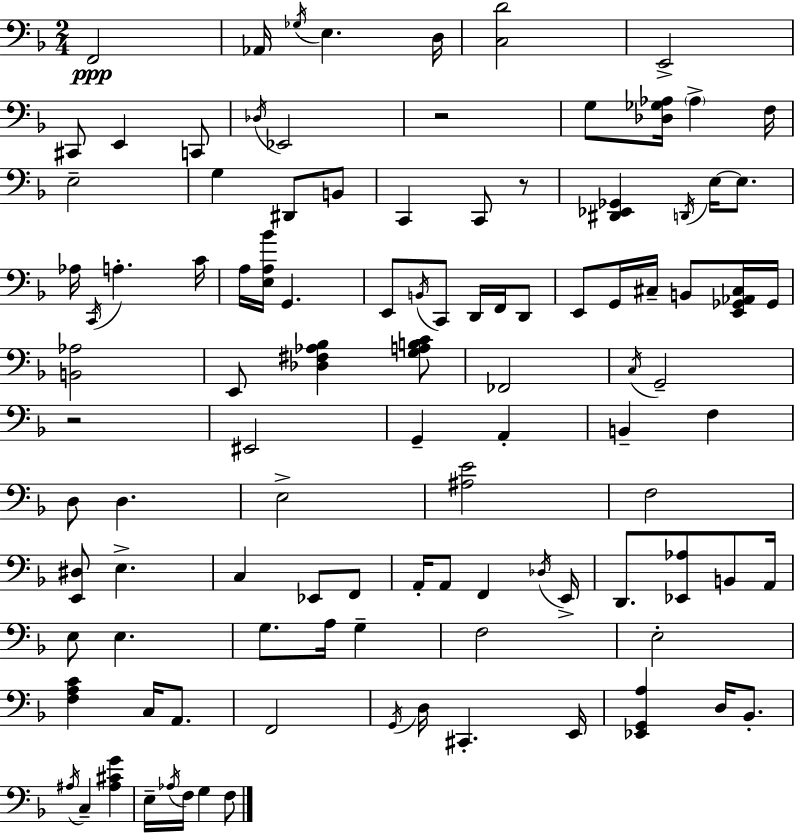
F2/h Ab2/s {Gb3/s} E3/q. D3/s [C3,D4]/h E2/h C#2/e E2/q C2/e {Db3/s} Eb2/h R/h G3/e [Db3,Gb3,Ab3]/s Ab3/q F3/s E3/h G3/q D#2/e B2/e C2/q C2/e R/e [D#2,Eb2,Gb2]/q {D2/s} E3/s E3/e. Ab3/s {C2/s} A3/q. C4/s A3/s [E3,A3,Bb4]/s G2/q. E2/e {B2/s} C2/e D2/s F2/s D2/e E2/e G2/s C#3/s B2/e [E2,Gb2,Ab2,C#3]/s Gb2/s [B2,Ab3]/h E2/e [Db3,F#3,Ab3,Bb3]/q [G3,A3,B3,C4]/e Fb2/h {C3/s} G2/h R/h E#2/h G2/q A2/q B2/q F3/q D3/e D3/q. E3/h [A#3,E4]/h F3/h [E2,D#3]/e E3/q. C3/q Eb2/e F2/e A2/s A2/e F2/q {Db3/s} E2/s D2/e. [Eb2,Ab3]/e B2/e A2/s E3/e E3/q. G3/e. A3/s G3/q F3/h E3/h [F3,A3,C4]/q C3/s A2/e. F2/h {G2/s} D3/s C#2/q. E2/s [Eb2,G2,A3]/q D3/s Bb2/e. {A#3/s} C3/q [A#3,C#4,G4]/q E3/s {Ab3/s} F3/s G3/q F3/e